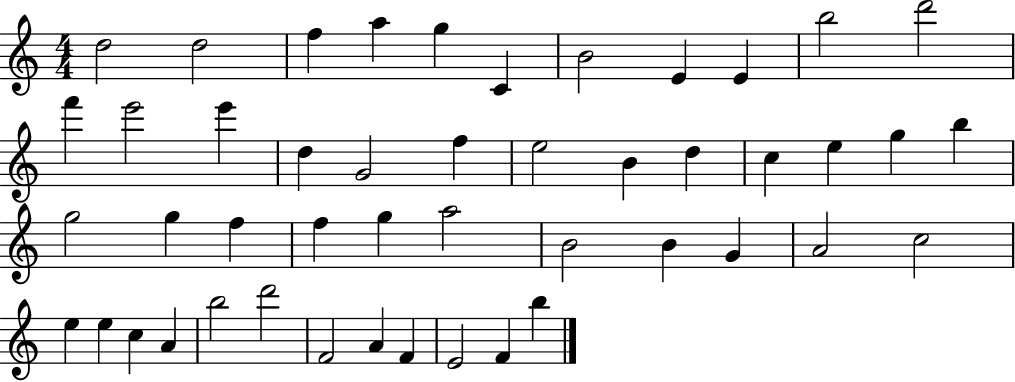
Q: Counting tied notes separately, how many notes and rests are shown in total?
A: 47